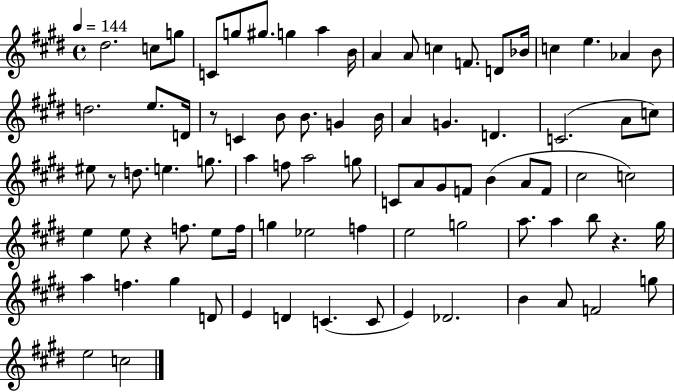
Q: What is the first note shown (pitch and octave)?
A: D#5